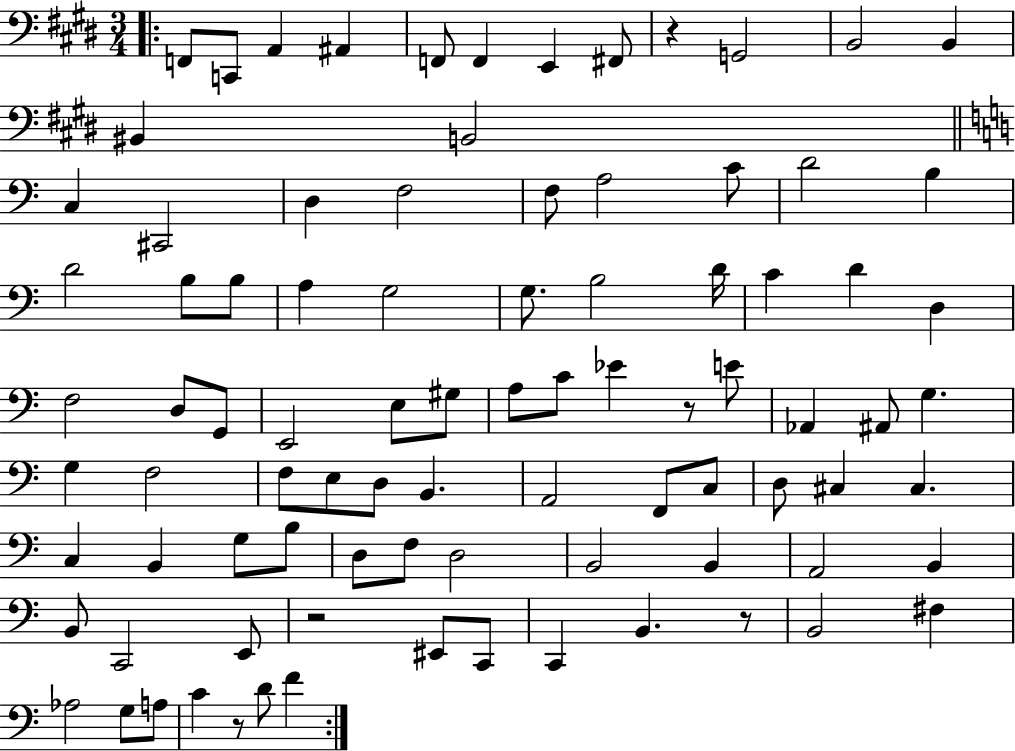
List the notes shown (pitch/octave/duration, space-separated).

F2/e C2/e A2/q A#2/q F2/e F2/q E2/q F#2/e R/q G2/h B2/h B2/q B#2/q B2/h C3/q C#2/h D3/q F3/h F3/e A3/h C4/e D4/h B3/q D4/h B3/e B3/e A3/q G3/h G3/e. B3/h D4/s C4/q D4/q D3/q F3/h D3/e G2/e E2/h E3/e G#3/e A3/e C4/e Eb4/q R/e E4/e Ab2/q A#2/e G3/q. G3/q F3/h F3/e E3/e D3/e B2/q. A2/h F2/e C3/e D3/e C#3/q C#3/q. C3/q B2/q G3/e B3/e D3/e F3/e D3/h B2/h B2/q A2/h B2/q B2/e C2/h E2/e R/h E#2/e C2/e C2/q B2/q. R/e B2/h F#3/q Ab3/h G3/e A3/e C4/q R/e D4/e F4/q